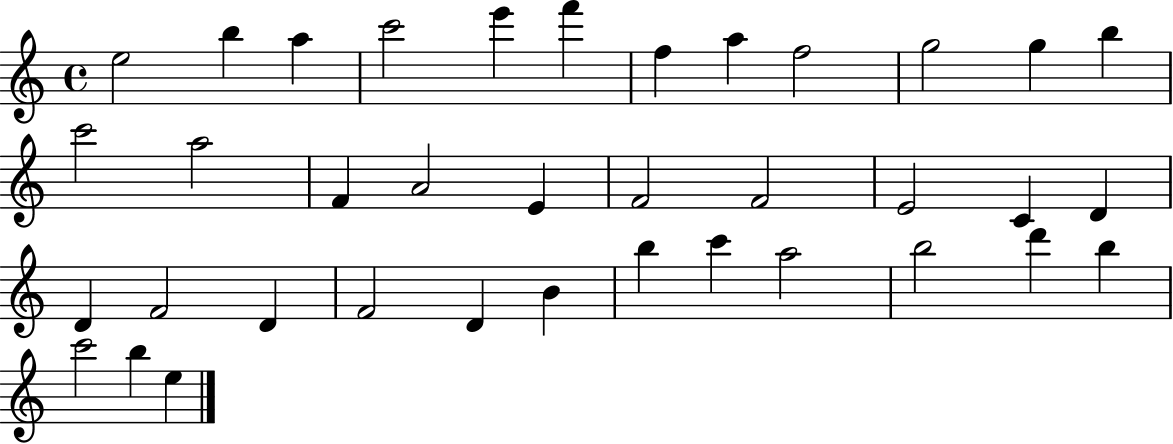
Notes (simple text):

E5/h B5/q A5/q C6/h E6/q F6/q F5/q A5/q F5/h G5/h G5/q B5/q C6/h A5/h F4/q A4/h E4/q F4/h F4/h E4/h C4/q D4/q D4/q F4/h D4/q F4/h D4/q B4/q B5/q C6/q A5/h B5/h D6/q B5/q C6/h B5/q E5/q